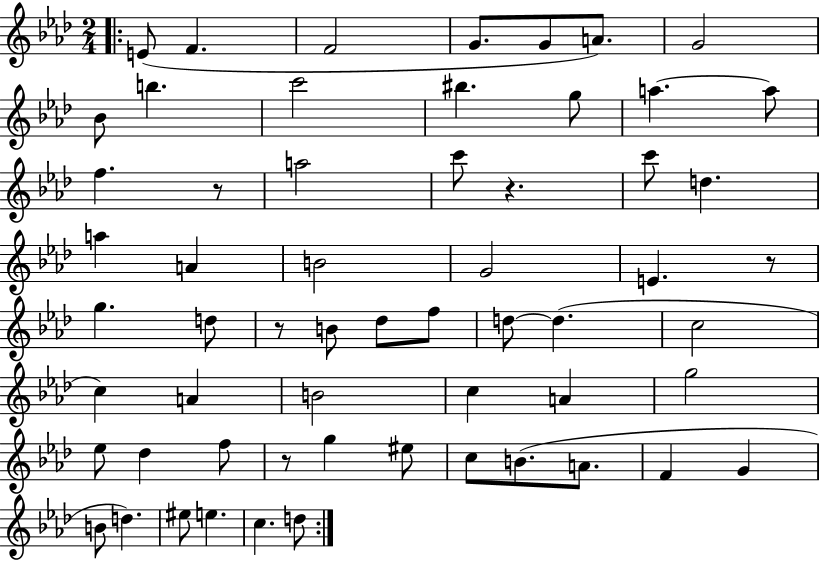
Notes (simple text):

E4/e F4/q. F4/h G4/e. G4/e A4/e. G4/h Bb4/e B5/q. C6/h B#5/q. G5/e A5/q. A5/e F5/q. R/e A5/h C6/e R/q. C6/e D5/q. A5/q A4/q B4/h G4/h E4/q. R/e G5/q. D5/e R/e B4/e Db5/e F5/e D5/e D5/q. C5/h C5/q A4/q B4/h C5/q A4/q G5/h Eb5/e Db5/q F5/e R/e G5/q E#5/e C5/e B4/e. A4/e. F4/q G4/q B4/e D5/q. E#5/e E5/q. C5/q. D5/e